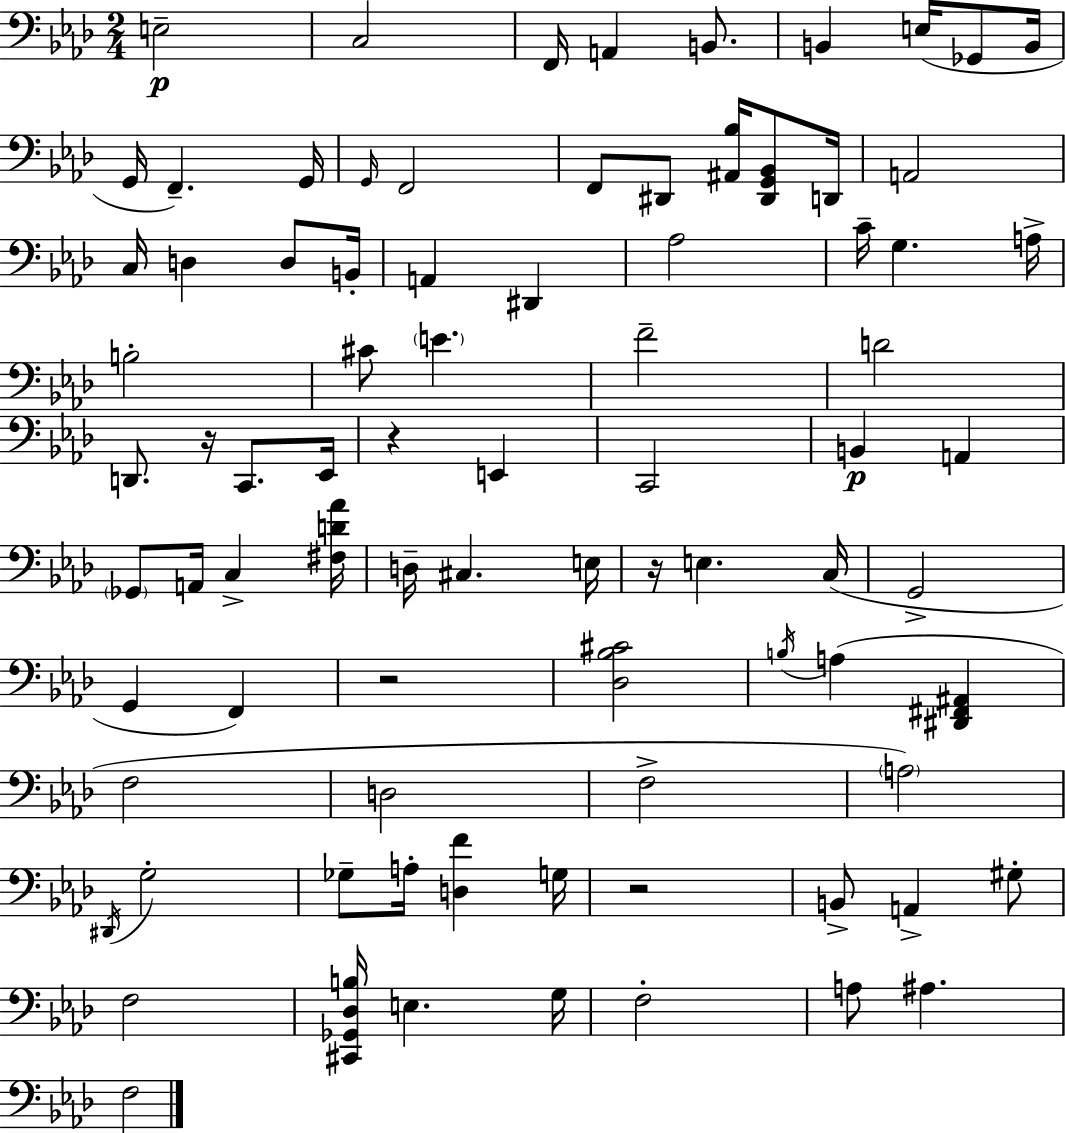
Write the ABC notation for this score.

X:1
T:
M:2/4
L:1/8
K:Fm clef=bass
!p!!tenuto!=E,4 | C,4 | F,,/2 =A,,2 =B,,3/2 | =B,,2 (=E,/2 _G,, =B,,/2 |
G,,/2 !tenuto!F,,3) G,,/2 | {G,,/2} F,,4 | F,, ^D,, [^A,,B,]/2 [^D,,G,,B,,] =D,,/2 | =A,,4 |
C,/2 =D,2 =D, .=B,,/2 | =A,,2 ^D,,2 | A,4 | !tenuto!C/2 G,3 !accent!=A,/2 |
.=B,4 | ^C =E3 | !tenuto!F4 | =D4 |
=D,,3/2 z/2 C,,3/2 E,,/2 | z2 =E,,2 | C,,4 | !p!=B,,2 =A,,2 |
_G,, =A,,/2 !accent!C,2 [^F,=D_A]/2 | !tenuto!=D,/2 ^C,3 =E,/2 | z/2 =E,3 (C,/2 | !accent!G,,4 |
G,,2 F,,2) | z4 | [D,B,^C]4 | {/=B,/2} (=A,2 [^D,,^F,,^A,,]2 |
F,4 | =D,4 | !accent!F,4 | =A,4) |
{/^D,,/2} .G,4 | !tenuto!_G, .=A,/2 [=D,F]2 =G,/2 | z4 | !accent!=B,, !accent!=A,,2 .^G, |
F,4 | [^C,,_G,,D,=B,]/2 =E,3 =G,/2 | .F,4 | =A, ^A,3 |
F,4 |]